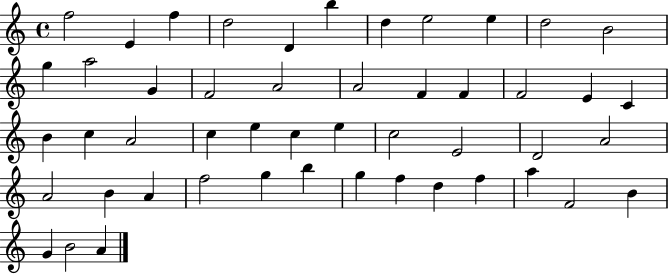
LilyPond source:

{
  \clef treble
  \time 4/4
  \defaultTimeSignature
  \key c \major
  f''2 e'4 f''4 | d''2 d'4 b''4 | d''4 e''2 e''4 | d''2 b'2 | \break g''4 a''2 g'4 | f'2 a'2 | a'2 f'4 f'4 | f'2 e'4 c'4 | \break b'4 c''4 a'2 | c''4 e''4 c''4 e''4 | c''2 e'2 | d'2 a'2 | \break a'2 b'4 a'4 | f''2 g''4 b''4 | g''4 f''4 d''4 f''4 | a''4 f'2 b'4 | \break g'4 b'2 a'4 | \bar "|."
}